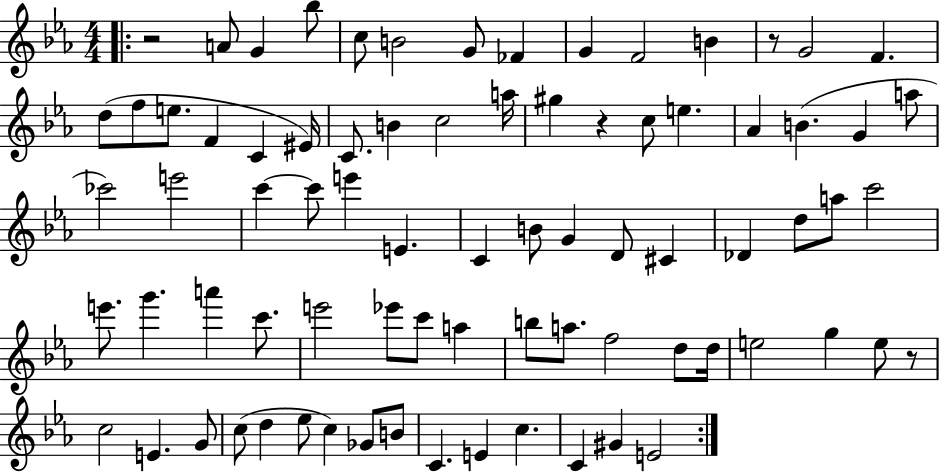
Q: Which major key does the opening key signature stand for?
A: Eb major